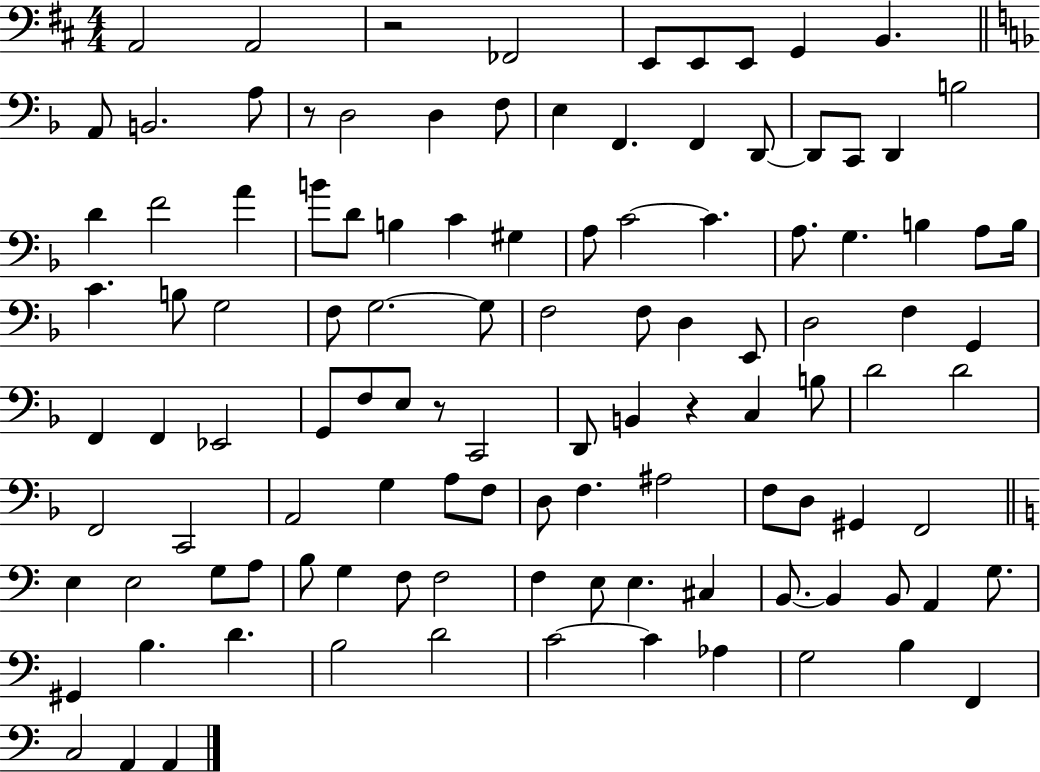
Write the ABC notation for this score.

X:1
T:
M:4/4
L:1/8
K:D clef=bass
A,,4 A,,4 | z4 _F,,4 | E,, E,, E,, G,,2 B,,3 ||
K:F clef=bass
A,, =B,,6 A, | z D,4 D,2 F, | E,2 F,,3 F,,2 D,,- | D,, C,, D,,2 =B,4 |
D2 F4 A2 | =B D =B,2 C2 ^G,2 | A, C4- C3 | A,3/2 G,3 =B,2 A, =B,/2 |
C3 =B, G,4 | F, G,6- G, | F,4 F, D,2 E,, | D,4 F,2 G,,2 |
F,,2 F,,2 _E,,4 | G,, F, E, z C,,4 | D,, =B,,2 z2 C,2 =B, | D4 D4 |
F,,4 C,,4 | A,,4 G,2 A, F, | D, F,3 ^A,4 | F, D, ^G,,2 F,,4 ||
K:Am clef=bass
E,2 E,4 G, A, | B, G,2 F, F,4 | F,2 E, E,3 ^C,2 | B,,3/2- B,,2 B,, A,,2 G,3/2 |
^G,,2 B,3 D3 | B,4 D4 | C4- C2 _A,2 | G,4 B,2 F,,2 |
C,4 A,,2 A,,2 |]